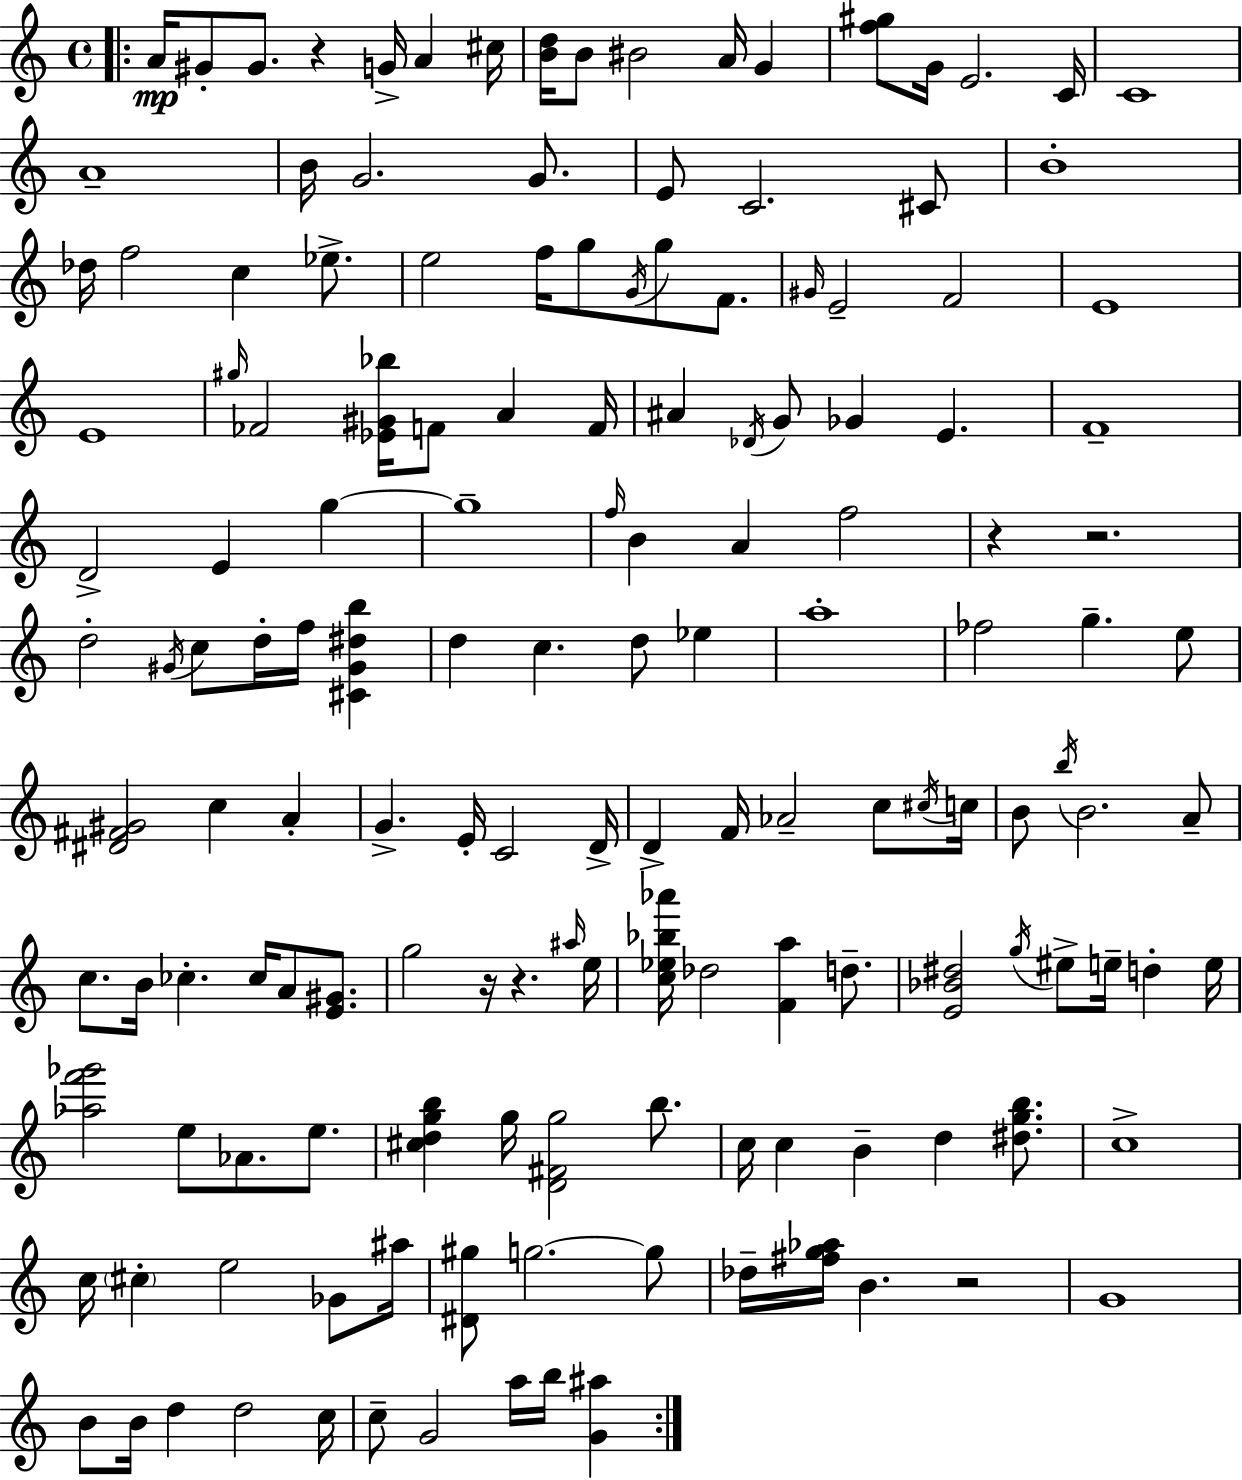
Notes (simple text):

A4/s G#4/e G#4/e. R/q G4/s A4/q C#5/s [B4,D5]/s B4/e B#4/h A4/s G4/q [F5,G#5]/e G4/s E4/h. C4/s C4/w A4/w B4/s G4/h. G4/e. E4/e C4/h. C#4/e B4/w Db5/s F5/h C5/q Eb5/e. E5/h F5/s G5/e {G4/s} G5/e F4/e. {G#4/s} E4/h F4/h E4/w E4/w {G#5/s} Fb4/h [Eb4,G#4,Bb5]/s F4/e A4/q F4/s A#4/q {Db4/s} G4/e Gb4/q E4/q. F4/w D4/h E4/q G5/q G5/w {F5/s} B4/q A4/q F5/h R/q R/h. D5/h {G#4/s} C5/e D5/s F5/s [C#4,G#4,D#5,B5]/q D5/q C5/q. D5/e Eb5/q A5/w Fb5/h G5/q. E5/e [D#4,F#4,G#4]/h C5/q A4/q G4/q. E4/s C4/h D4/s D4/q F4/s Ab4/h C5/e {C#5/s} C5/s B4/e {B5/s} B4/h. A4/e C5/e. B4/s Cb5/q. Cb5/s A4/e [E4,G#4]/e. G5/h R/s R/q. {A#5/s} E5/s [C5,Eb5,Bb5,Ab6]/s Db5/h [F4,A5]/q D5/e. [E4,Bb4,D#5]/h {G5/s} E#5/e E5/s D5/q E5/s [Ab5,F6,Gb6]/h E5/e Ab4/e. E5/e. [C#5,D5,G5,B5]/q G5/s [D4,F#4,G5]/h B5/e. C5/s C5/q B4/q D5/q [D#5,G5,B5]/e. C5/w C5/s C#5/q E5/h Gb4/e A#5/s [D#4,G#5]/e G5/h. G5/e Db5/s [F#5,G5,Ab5]/s B4/q. R/h G4/w B4/e B4/s D5/q D5/h C5/s C5/e G4/h A5/s B5/s [G4,A#5]/q